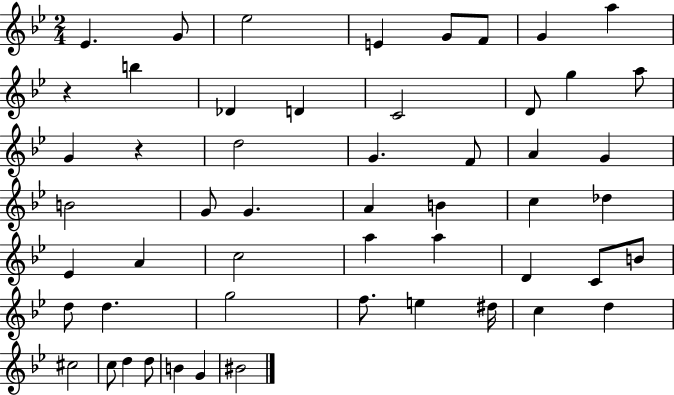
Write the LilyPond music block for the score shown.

{
  \clef treble
  \numericTimeSignature
  \time 2/4
  \key bes \major
  ees'4. g'8 | ees''2 | e'4 g'8 f'8 | g'4 a''4 | \break r4 b''4 | des'4 d'4 | c'2 | d'8 g''4 a''8 | \break g'4 r4 | d''2 | g'4. f'8 | a'4 g'4 | \break b'2 | g'8 g'4. | a'4 b'4 | c''4 des''4 | \break ees'4 a'4 | c''2 | a''4 a''4 | d'4 c'8 b'8 | \break d''8 d''4. | g''2 | f''8. e''4 dis''16 | c''4 d''4 | \break cis''2 | c''8 d''4 d''8 | b'4 g'4 | bis'2 | \break \bar "|."
}